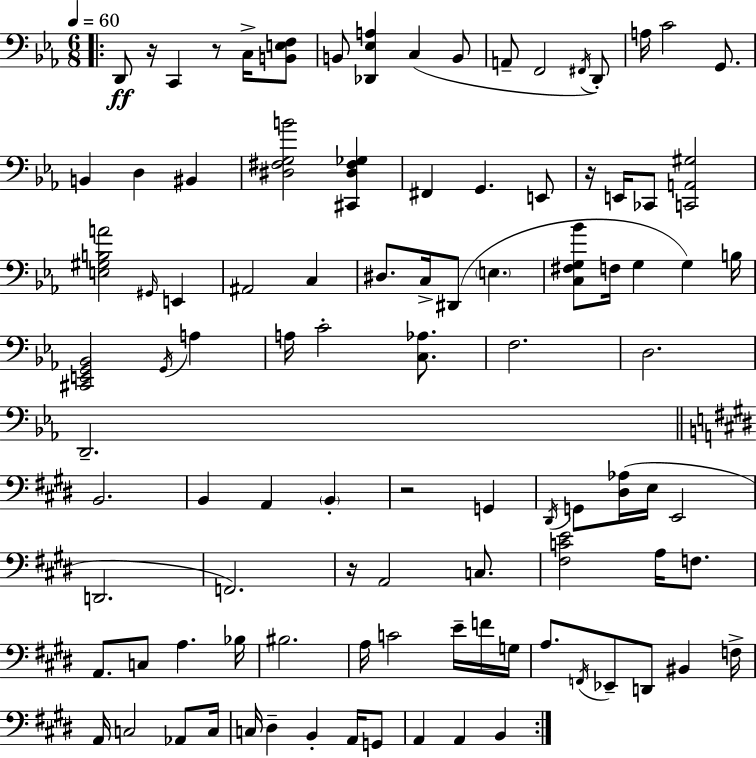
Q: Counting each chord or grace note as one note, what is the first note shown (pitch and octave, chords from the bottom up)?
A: D2